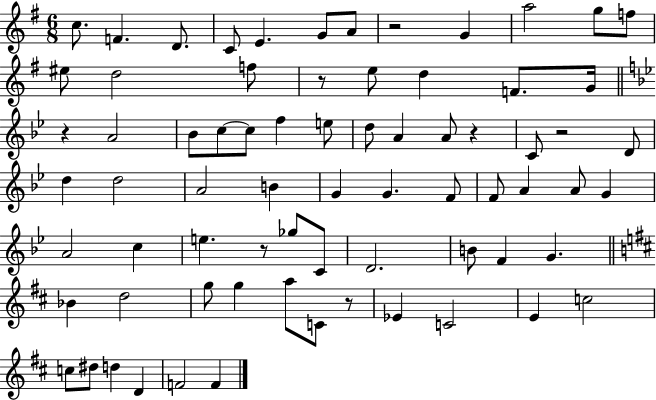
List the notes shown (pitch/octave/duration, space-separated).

C5/e. F4/q. D4/e. C4/e E4/q. G4/e A4/e R/h G4/q A5/h G5/e F5/e E#5/e D5/h F5/e R/e E5/e D5/q F4/e. G4/s R/q A4/h Bb4/e C5/e C5/e F5/q E5/e D5/e A4/q A4/e R/q C4/e R/h D4/e D5/q D5/h A4/h B4/q G4/q G4/q. F4/e F4/e A4/q A4/e G4/q A4/h C5/q E5/q. R/e Gb5/e C4/e D4/h. B4/e F4/q G4/q. Bb4/q D5/h G5/e G5/q A5/e C4/e R/e Eb4/q C4/h E4/q C5/h C5/e D#5/e D5/q D4/q F4/h F4/q